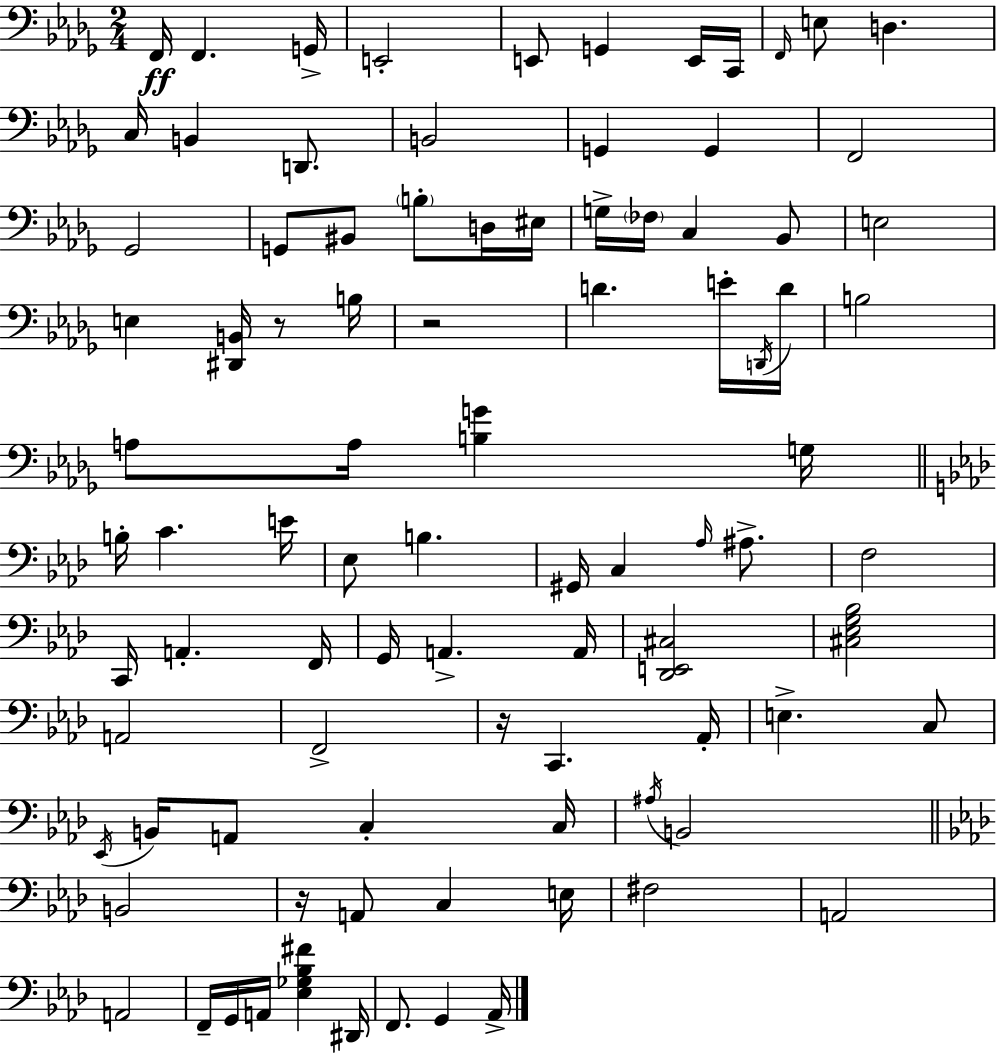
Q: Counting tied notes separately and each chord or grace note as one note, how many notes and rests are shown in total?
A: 91